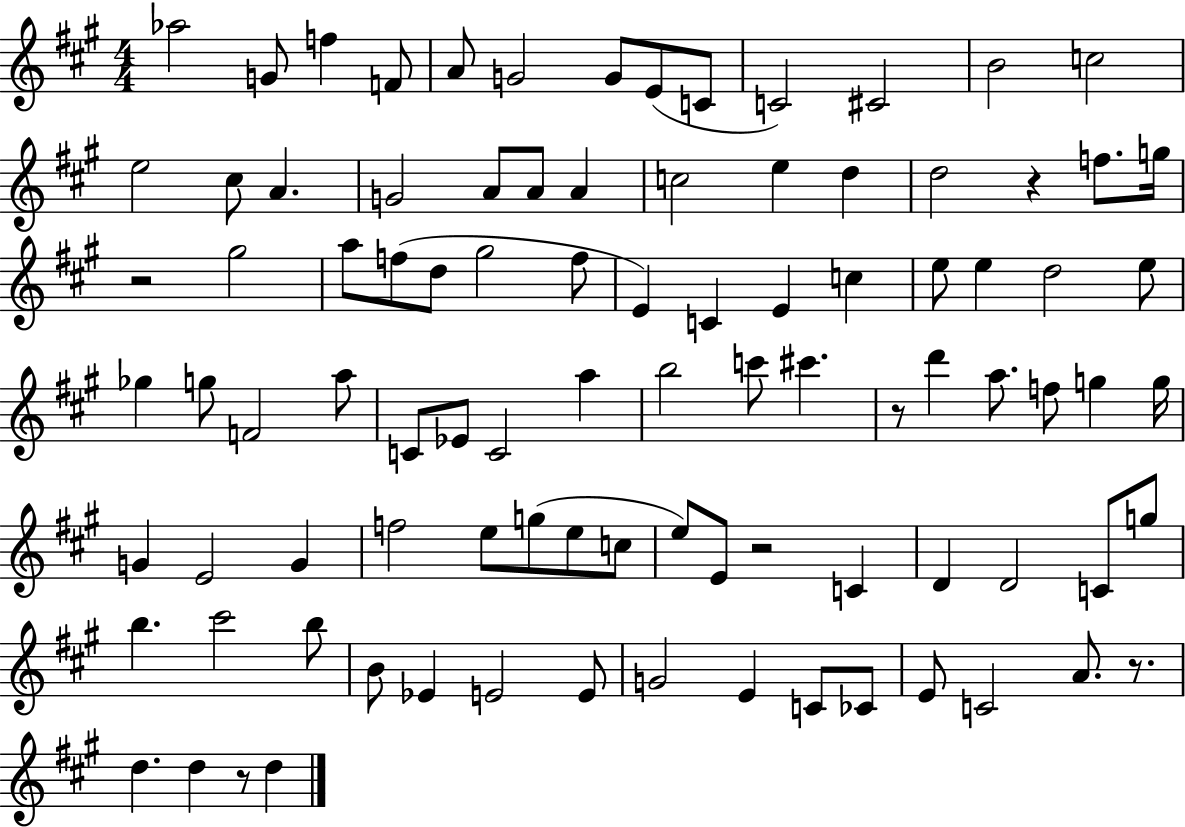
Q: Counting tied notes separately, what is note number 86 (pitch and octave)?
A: D5